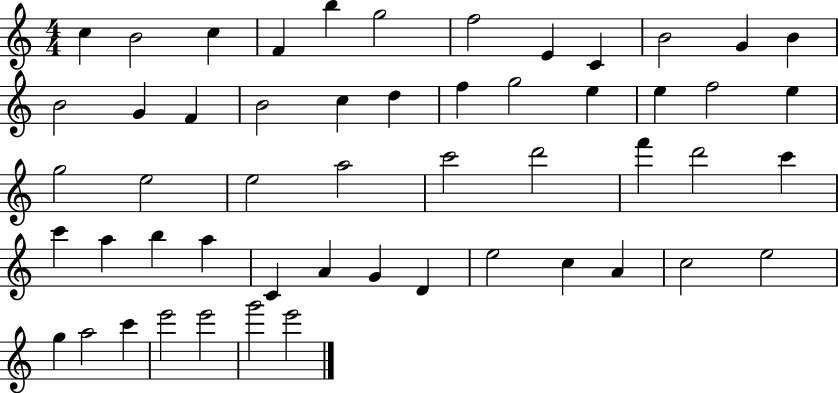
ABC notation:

X:1
T:
M:4/4
L:1/8
K:C
c2 B4 c2 | F2 b2 g4 | f4 E2 C2 | B4 G2 B2 |
B4 G2 F2 | B4 c2 d2 | f2 g4 e2 | e2 f4 e2 |
g4 e4 | e4 a4 | c'4 d'4 | f'2 d'4 c'2 |
c'2 a2 b2 a2 | C2 A2 G2 D2 | e4 c2 A2 | c4 e4 |
g2 a4 c'2 | e'4 e'4 | g'4 e'4 |]